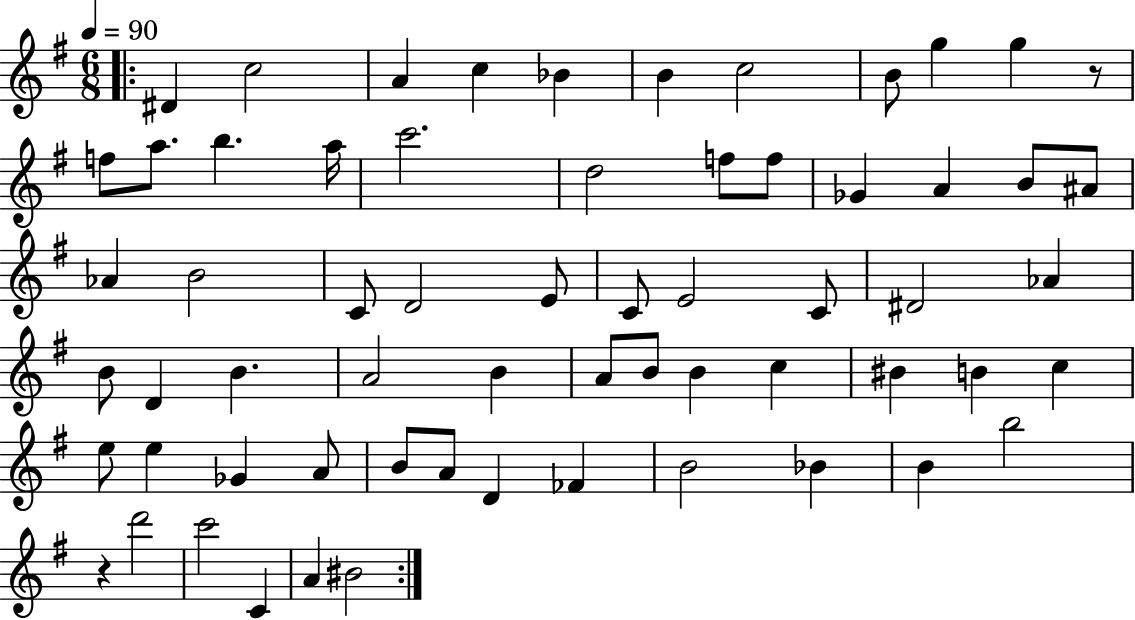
D#4/q C5/h A4/q C5/q Bb4/q B4/q C5/h B4/e G5/q G5/q R/e F5/e A5/e. B5/q. A5/s C6/h. D5/h F5/e F5/e Gb4/q A4/q B4/e A#4/e Ab4/q B4/h C4/e D4/h E4/e C4/e E4/h C4/e D#4/h Ab4/q B4/e D4/q B4/q. A4/h B4/q A4/e B4/e B4/q C5/q B#4/q B4/q C5/q E5/e E5/q Gb4/q A4/e B4/e A4/e D4/q Fb4/q B4/h Bb4/q B4/q B5/h R/q D6/h C6/h C4/q A4/q B#4/h